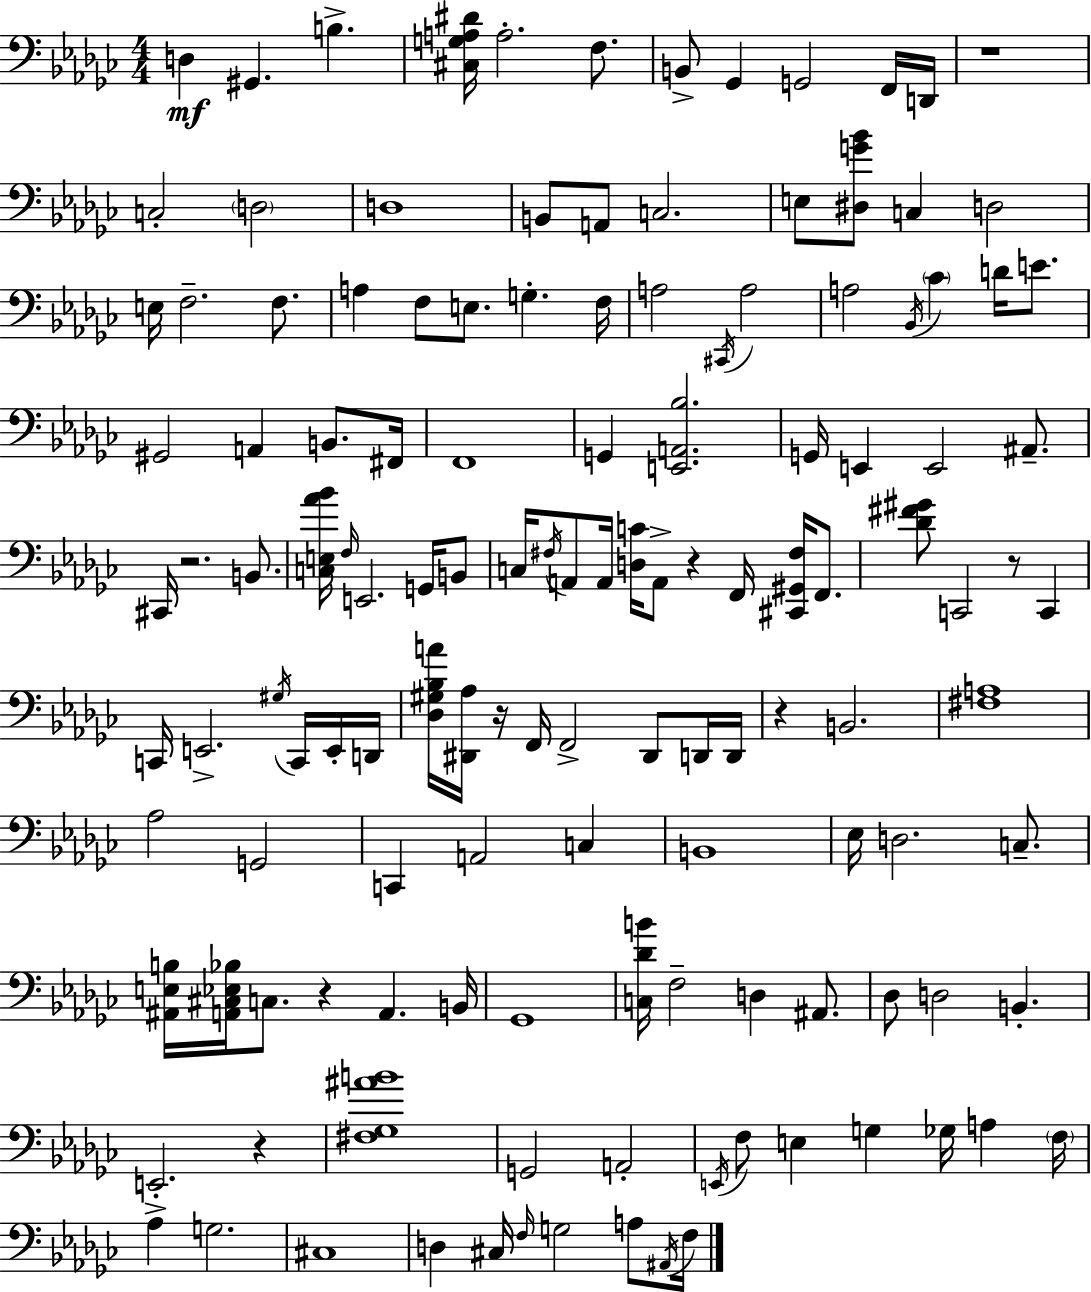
X:1
T:
M:4/4
L:1/8
K:Ebm clef=bass
!mf!=D,2 ^G,,3 !accent!=B,3 | [^C,=G,=A,^D]/2 .=A,6 F,3/2 | !accent!=B,, G,,2 =G,,4 F,,/2 =D,,/2 | z8 |
.=C,4 =D,4 | =D,8 | =B,, =A,, =C,6 | =E, [^D,=GB] =C,2 =D,4 |
=E,/2 !tenuto!F,6 F,3/2 | =A,2 F, =E,3/2 .=G,3 F,/2 | =A,4 {/^C,,/2} =A,4 | =A,4 {/B,,/2} C2 =D/2 =E3/2 |
^G,,4 =A,,2 =B,,3/2 ^F,,/2 | F,,8 | =G,,2 [=E,,=A,,B,]6 | =G,,/2 =E,,2 =E,,4 !tenuto!^A,,3/2 |
^C,,/2 z6 =B,,3/2 | [=C,=E,AB]/2 {F,/2} =E,,6 =G,,/2 =B,, | =C,/2 {/^F,/2} =A,, =A,,/2 [=D,=C]/2 !accent!=A,, z2 =F,,/2 [^C,,^G,,^F,]/2 =F,,3/2 | [D^F^G] =C,,4 z =C,,2 |
=C,,/2 !accent!=E,,6 {/^G,/2} =C,,/2 .=E,,/2 =D,,/2 | [D,^G,B,=A]/2 [^D,,_A,]/2 z/2 F,,/2 !accent!F,,4 ^D,, =D,,/2 =D,,/2 | z2 =B,,6 | [^F,=A,]8 |
A,4 =G,,4 | =C,,2 =A,,4 =C,2 | =B,,8 | E,/2 =D,6 !tenuto!=C,3/2 |
[^A,,=E,=B,]/2 [=A,,^C,_E,_B,]/2 =C,3/2 z2 =A,,3 =B,,/2 | G,,8 | [=C,D=B]/2 !tenuto!F,4 =D,2 ^A,,3/2 | D, =D,4 .=B,,3 |
.=E,,6 z2 | [^F,G,^A=B]8 | =G,,4 .=A,,4 | {/=E,,/2} F, =E,2 =G,2 _G,/2 =A,2 F,/2 |
!accent!A,2 =G,6 | ^C,8 | =D,2 ^C,/2 {F,/2} =G,4 =A, {/^A,,/2} F,/2 |]